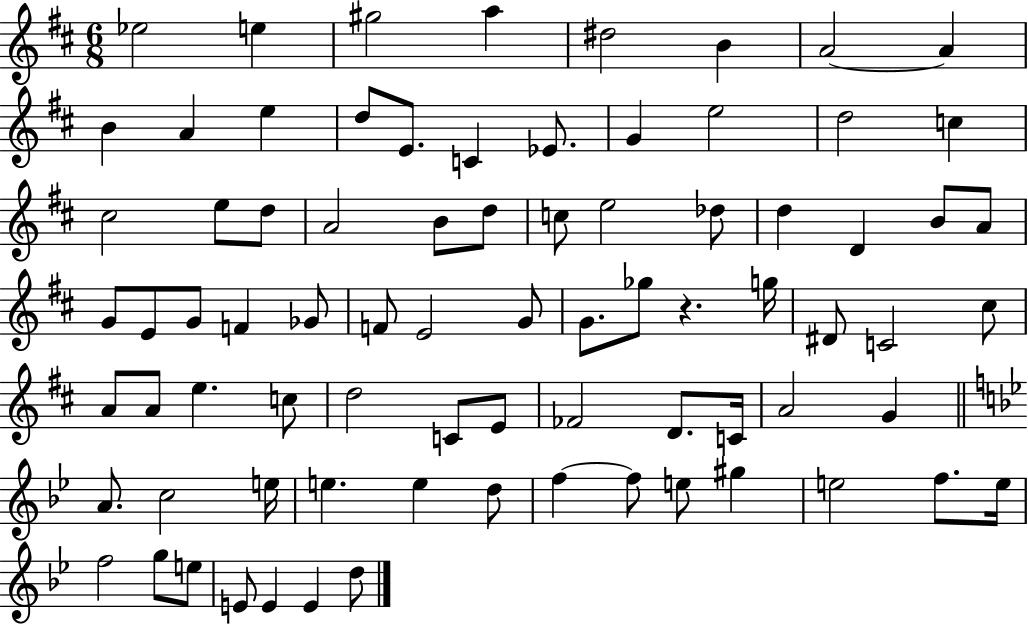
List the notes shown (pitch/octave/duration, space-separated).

Eb5/h E5/q G#5/h A5/q D#5/h B4/q A4/h A4/q B4/q A4/q E5/q D5/e E4/e. C4/q Eb4/e. G4/q E5/h D5/h C5/q C#5/h E5/e D5/e A4/h B4/e D5/e C5/e E5/h Db5/e D5/q D4/q B4/e A4/e G4/e E4/e G4/e F4/q Gb4/e F4/e E4/h G4/e G4/e. Gb5/e R/q. G5/s D#4/e C4/h C#5/e A4/e A4/e E5/q. C5/e D5/h C4/e E4/e Fb4/h D4/e. C4/s A4/h G4/q A4/e. C5/h E5/s E5/q. E5/q D5/e F5/q F5/e E5/e G#5/q E5/h F5/e. E5/s F5/h G5/e E5/e E4/e E4/q E4/q D5/e